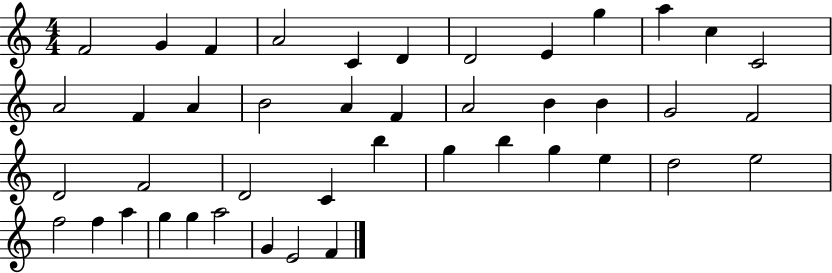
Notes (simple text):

F4/h G4/q F4/q A4/h C4/q D4/q D4/h E4/q G5/q A5/q C5/q C4/h A4/h F4/q A4/q B4/h A4/q F4/q A4/h B4/q B4/q G4/h F4/h D4/h F4/h D4/h C4/q B5/q G5/q B5/q G5/q E5/q D5/h E5/h F5/h F5/q A5/q G5/q G5/q A5/h G4/q E4/h F4/q